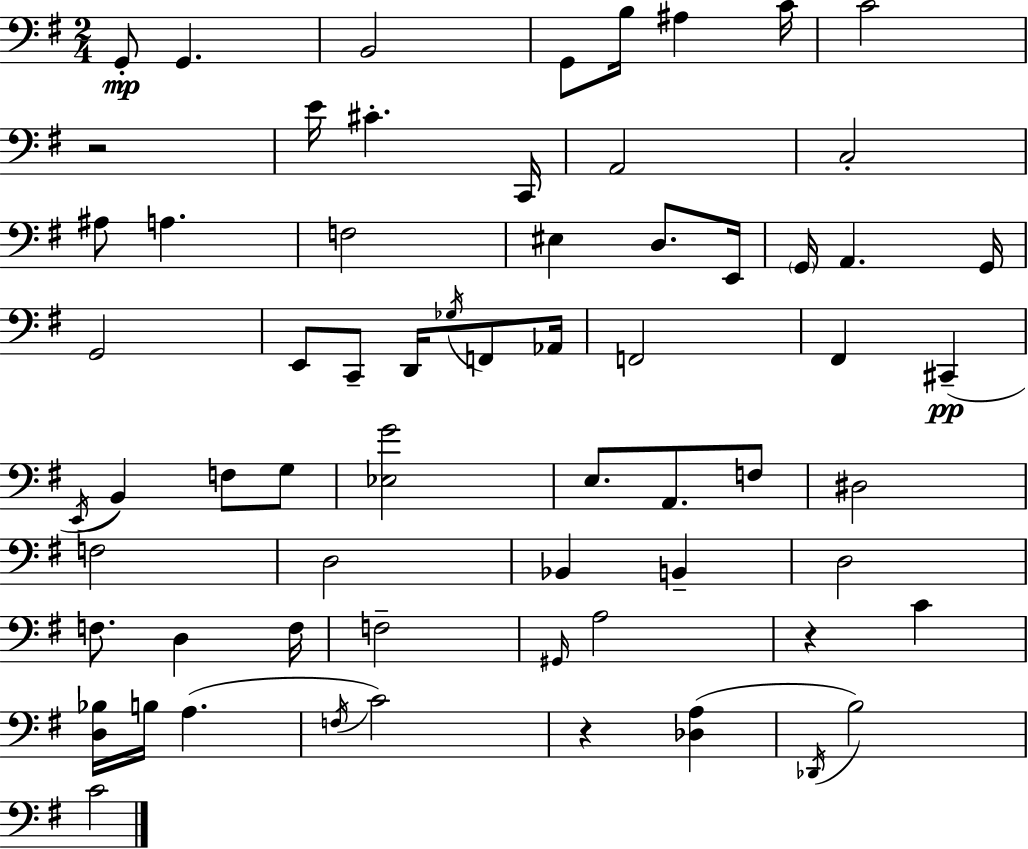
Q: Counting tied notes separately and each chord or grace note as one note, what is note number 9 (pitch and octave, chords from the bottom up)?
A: E4